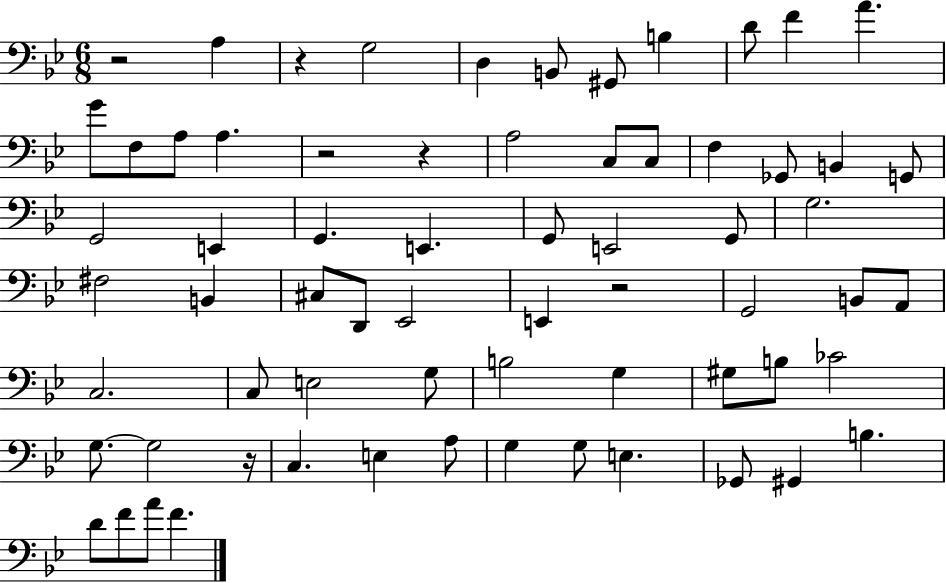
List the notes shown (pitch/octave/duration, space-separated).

R/h A3/q R/q G3/h D3/q B2/e G#2/e B3/q D4/e F4/q A4/q. G4/e F3/e A3/e A3/q. R/h R/q A3/h C3/e C3/e F3/q Gb2/e B2/q G2/e G2/h E2/q G2/q. E2/q. G2/e E2/h G2/e G3/h. F#3/h B2/q C#3/e D2/e Eb2/h E2/q R/h G2/h B2/e A2/e C3/h. C3/e E3/h G3/e B3/h G3/q G#3/e B3/e Cb4/h G3/e. G3/h R/s C3/q. E3/q A3/e G3/q G3/e E3/q. Gb2/e G#2/q B3/q. D4/e F4/e A4/e F4/q.